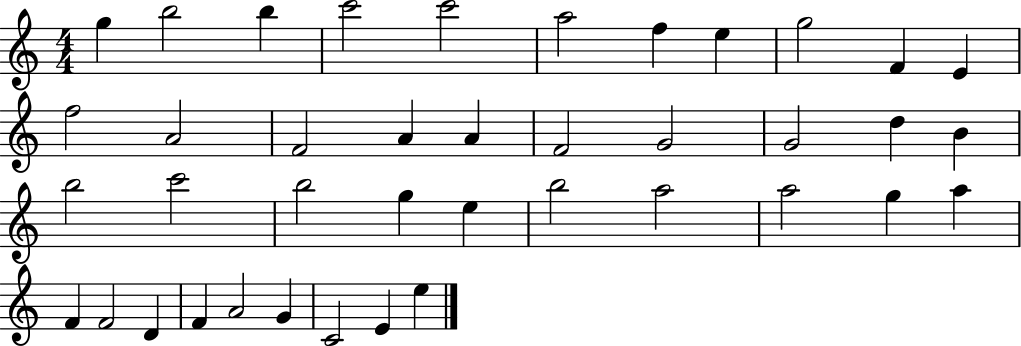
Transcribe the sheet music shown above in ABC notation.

X:1
T:
M:4/4
L:1/8
K:C
g2 b4 b2 | c'4 c'4 | a4 f2 e2 | g4 F2 E2 |
f4 A4 | F4 A2 A2 | F4 G4 | G4 d2 B2 |
b4 c'4 | b4 g2 e2 | b4 a4 | a4 g2 a2 |
F2 F4 D2 | F2 A4 G2 | C4 E2 e2 |]